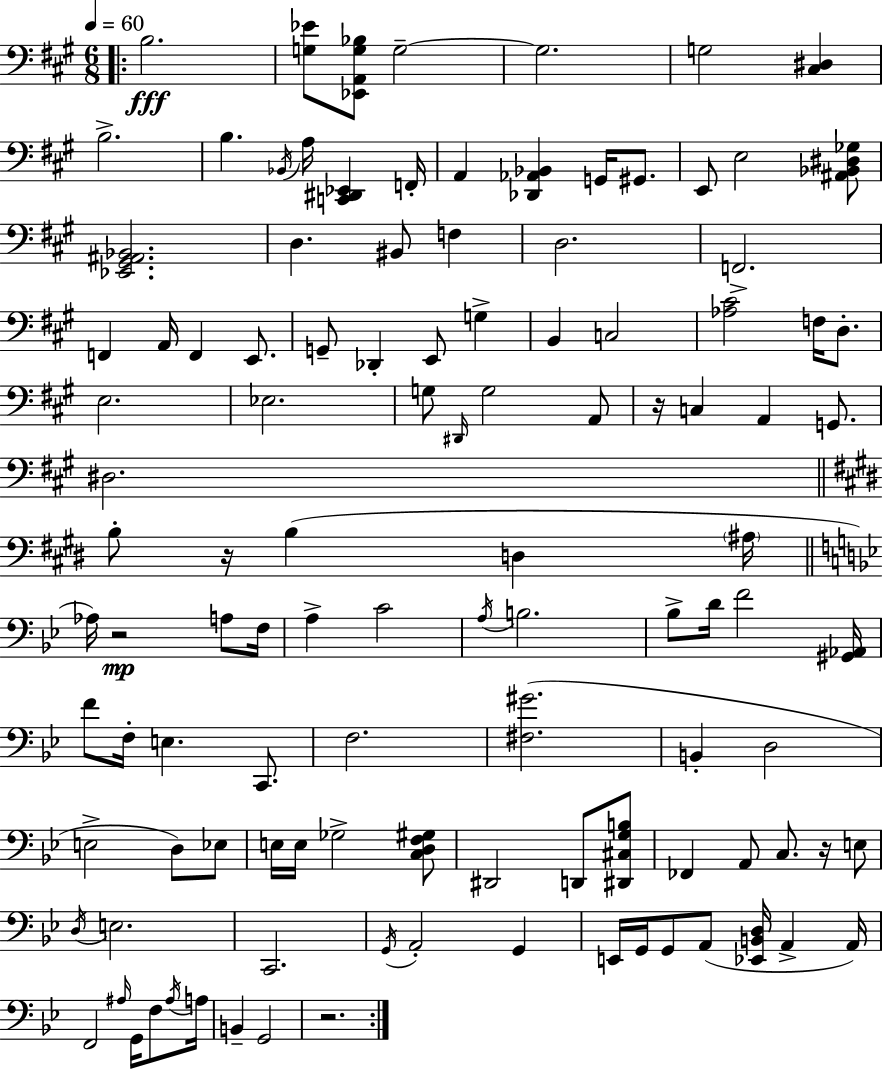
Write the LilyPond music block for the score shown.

{
  \clef bass
  \numericTimeSignature
  \time 6/8
  \key a \major
  \tempo 4 = 60
  \repeat volta 2 { \bar ".|:" b2.\fff | <g ees'>8 <ees, a, g bes>8 g2--~ | g2. | g2 <cis dis>4 | \break b2.-> | b4. \acciaccatura { bes,16 } a16 <c, dis, ees,>4 f,16-. | a,4 <des, aes, bes,>4 g,16 gis,8. | e,8 e2 <ais, bes, dis ges>8 | \break <ees, gis, ais, bes,>2. | d4. bis,8 f4 | d2. | f,2.-> | \break f,4 a,16 f,4 e,8. | g,8-- des,4-. e,8 g4-> | b,4 c2 | <aes cis'>2 f16 d8.-. | \break e2. | ees2. | g8 \grace { dis,16 } g2 a,8 | r16 c4 a,4 g,8. | \break dis2. | \bar "||" \break \key e \major b8-. r16 b4( d4 \parenthesize ais16 | \bar "||" \break \key bes \major aes16) r2\mp a8 f16 | a4-> c'2 | \acciaccatura { a16 } b2. | bes8-> d'16 f'2 <gis, aes,>16 | \break f'8 f16-. e4. c,8. | f2. | <fis gis'>2.( | b,4-. d2 | \break e2-> d8) ees8 | e16 e16 ges2-> <c d f gis>8 | dis,2 d,8 <dis, cis g b>8 | fes,4 a,8 c8. r16 e8 | \break \acciaccatura { d16 } e2. | c,2. | \acciaccatura { g,16 } a,2-. g,4 | e,16 g,16 g,8 a,8( <ees, b, d>16 a,4-> a,16) | \break f,2 \grace { ais16 } g,16 f8 \acciaccatura { ais16 } a16 | b,4-- g,2 | r2. | }
}